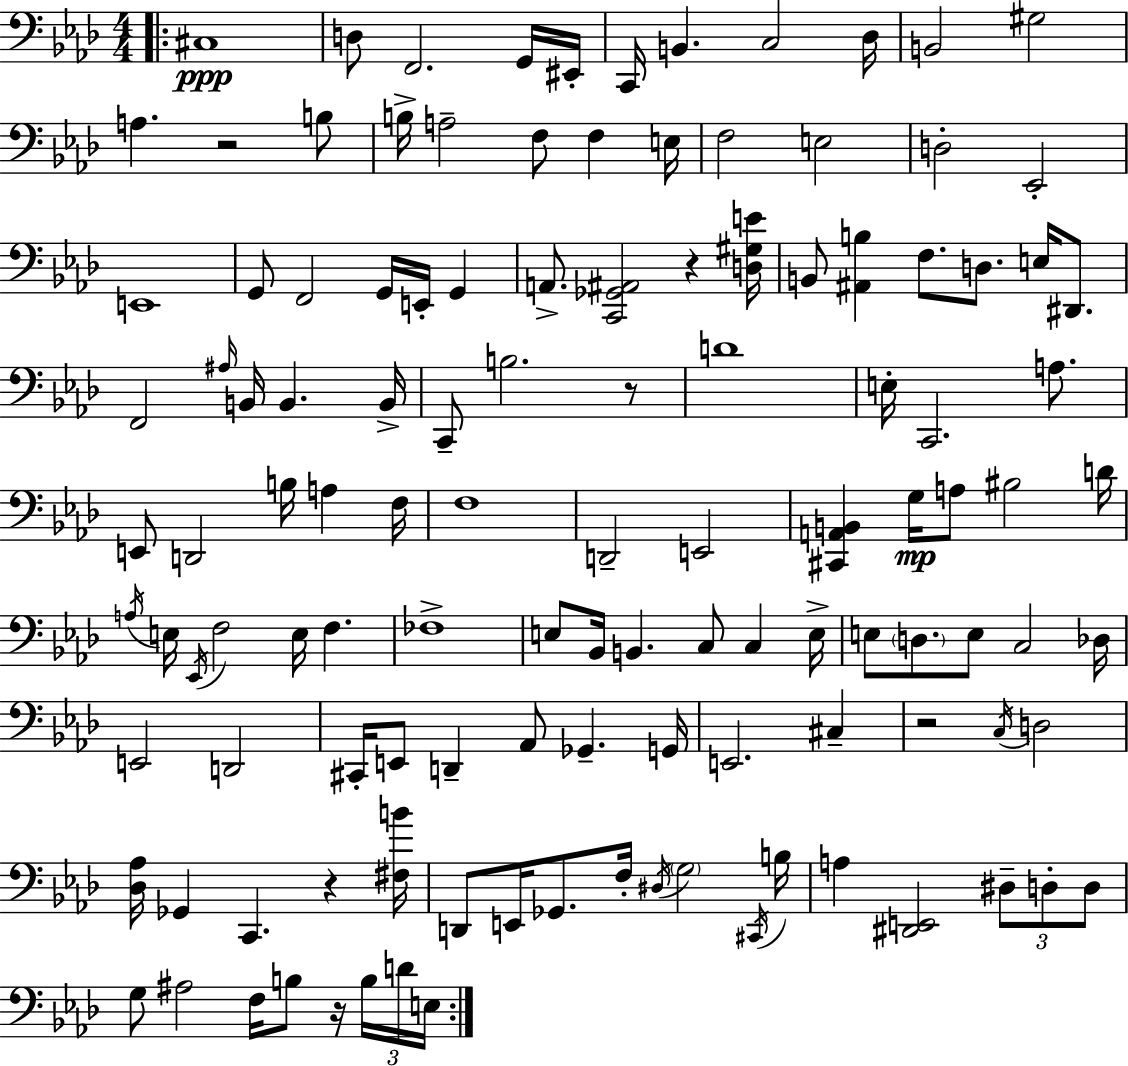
C#3/w D3/e F2/h. G2/s E#2/s C2/s B2/q. C3/h Db3/s B2/h G#3/h A3/q. R/h B3/e B3/s A3/h F3/e F3/q E3/s F3/h E3/h D3/h Eb2/h E2/w G2/e F2/h G2/s E2/s G2/q A2/e. [C2,Gb2,A#2]/h R/q [D3,G#3,E4]/s B2/e [A#2,B3]/q F3/e. D3/e. E3/s D#2/e. F2/h {A#3/s} B2/s B2/q. B2/s C2/e B3/h. R/e D4/w E3/s C2/h. A3/e. E2/e D2/h B3/s A3/q F3/s F3/w D2/h E2/h [C#2,A2,B2]/q G3/s A3/e B#3/h D4/s {A3/s} E3/s {Eb2/s} F3/h E3/s F3/q. Fb3/w E3/e Bb2/s B2/q. C3/e C3/q E3/s E3/e D3/e. E3/e C3/h Db3/s E2/h D2/h C#2/s E2/e D2/q Ab2/e Gb2/q. G2/s E2/h. C#3/q R/h {C3/s} D3/h [Db3,Ab3]/s Gb2/q C2/q. R/q [F#3,B4]/s D2/e E2/s Gb2/e. F3/s {D#3/s} G3/h {C#2/s} B3/s A3/q [D#2,E2]/h 3(D#3/e D3/e D3/e) G3/e A#3/h F3/s B3/e R/s 3(B3/s D4/s E3/s)